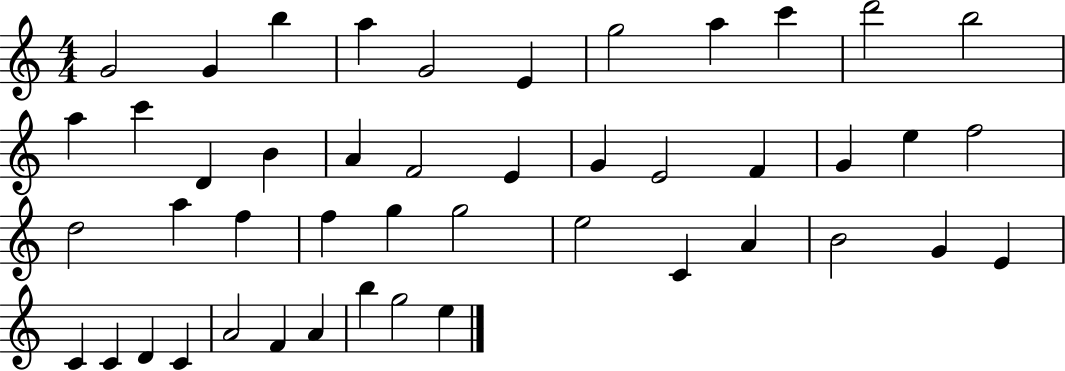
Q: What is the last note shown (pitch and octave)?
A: E5